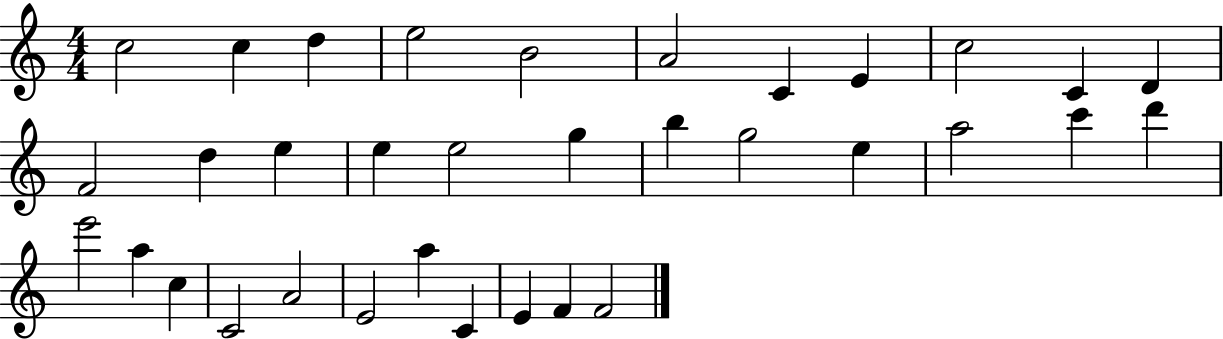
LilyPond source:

{
  \clef treble
  \numericTimeSignature
  \time 4/4
  \key c \major
  c''2 c''4 d''4 | e''2 b'2 | a'2 c'4 e'4 | c''2 c'4 d'4 | \break f'2 d''4 e''4 | e''4 e''2 g''4 | b''4 g''2 e''4 | a''2 c'''4 d'''4 | \break e'''2 a''4 c''4 | c'2 a'2 | e'2 a''4 c'4 | e'4 f'4 f'2 | \break \bar "|."
}